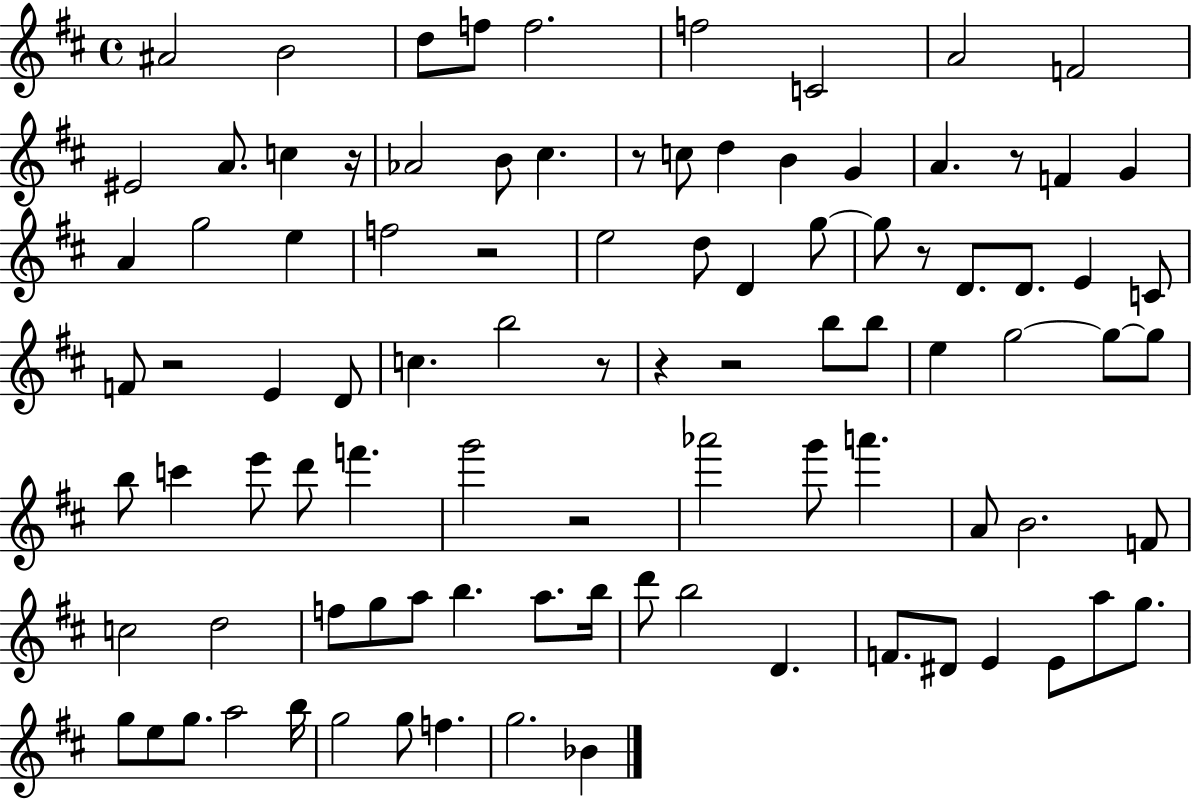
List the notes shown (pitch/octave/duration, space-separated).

A#4/h B4/h D5/e F5/e F5/h. F5/h C4/h A4/h F4/h E#4/h A4/e. C5/q R/s Ab4/h B4/e C#5/q. R/e C5/e D5/q B4/q G4/q A4/q. R/e F4/q G4/q A4/q G5/h E5/q F5/h R/h E5/h D5/e D4/q G5/e G5/e R/e D4/e. D4/e. E4/q C4/e F4/e R/h E4/q D4/e C5/q. B5/h R/e R/q R/h B5/e B5/e E5/q G5/h G5/e G5/e B5/e C6/q E6/e D6/e F6/q. G6/h R/h Ab6/h G6/e A6/q. A4/e B4/h. F4/e C5/h D5/h F5/e G5/e A5/e B5/q. A5/e. B5/s D6/e B5/h D4/q. F4/e. D#4/e E4/q E4/e A5/e G5/e. G5/e E5/e G5/e. A5/h B5/s G5/h G5/e F5/q. G5/h. Bb4/q